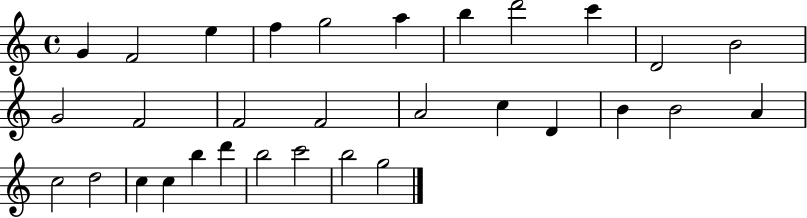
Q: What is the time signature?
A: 4/4